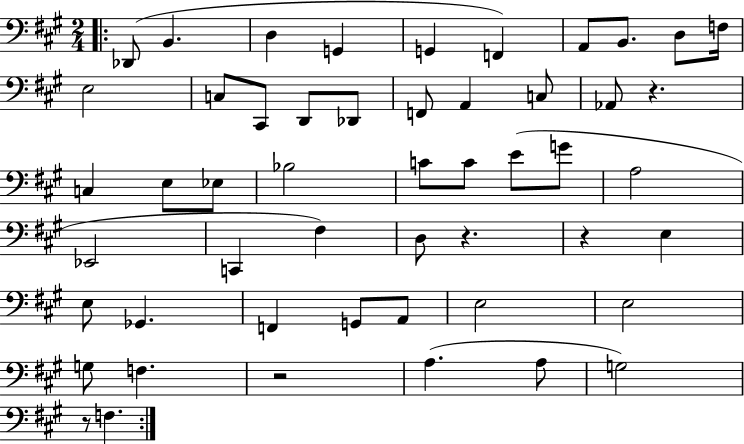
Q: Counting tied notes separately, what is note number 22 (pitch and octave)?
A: Eb3